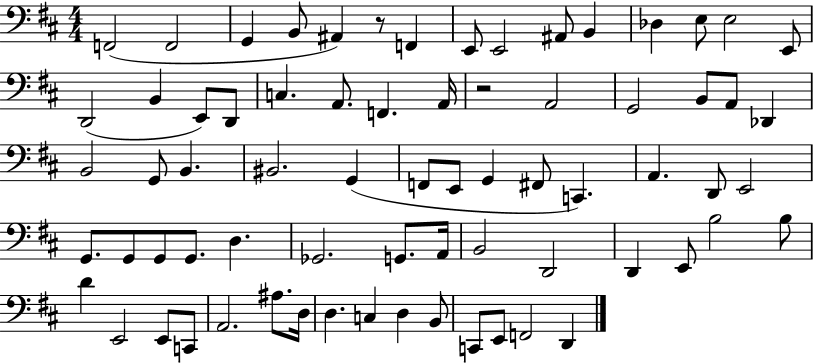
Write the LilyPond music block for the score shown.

{
  \clef bass
  \numericTimeSignature
  \time 4/4
  \key d \major
  f,2( f,2 | g,4 b,8 ais,4) r8 f,4 | e,8 e,2 ais,8 b,4 | des4 e8 e2 e,8 | \break d,2( b,4 e,8) d,8 | c4. a,8. f,4. a,16 | r2 a,2 | g,2 b,8 a,8 des,4 | \break b,2 g,8 b,4. | bis,2. g,4( | f,8 e,8 g,4 fis,8 c,4.) | a,4. d,8 e,2 | \break g,8. g,8 g,8 g,8. d4. | ges,2. g,8. a,16 | b,2 d,2 | d,4 e,8 b2 b8 | \break d'4 e,2 e,8 c,8 | a,2. ais8. d16 | d4. c4 d4 b,8 | c,8 e,8 f,2 d,4 | \break \bar "|."
}